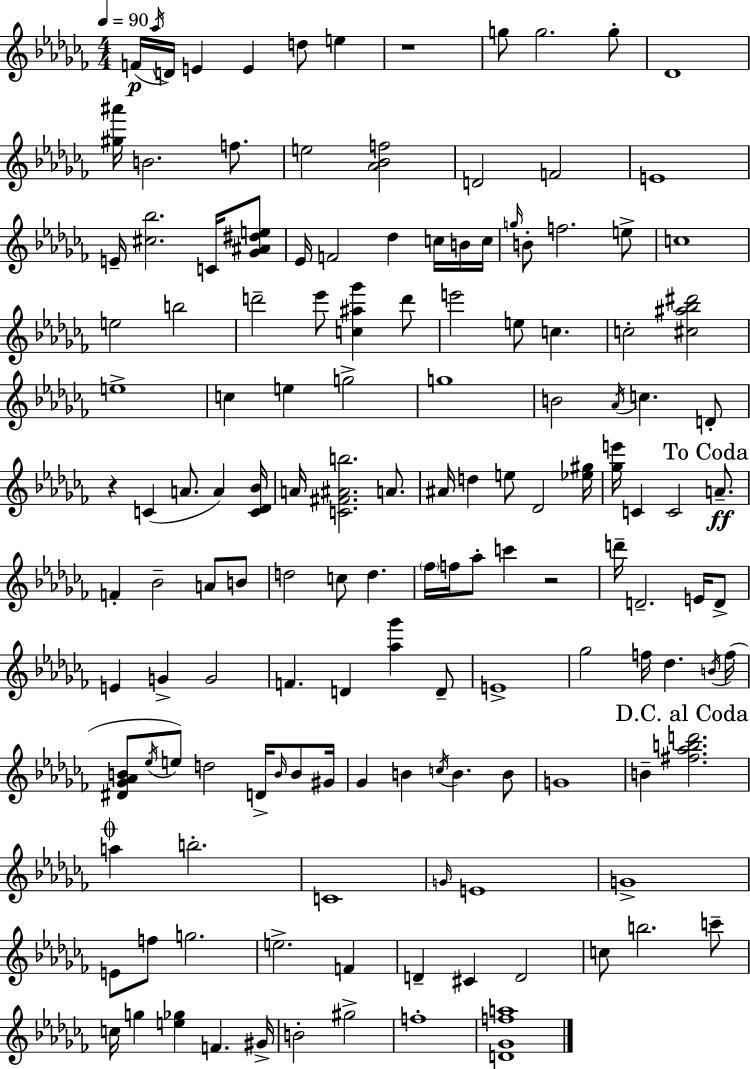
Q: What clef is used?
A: treble